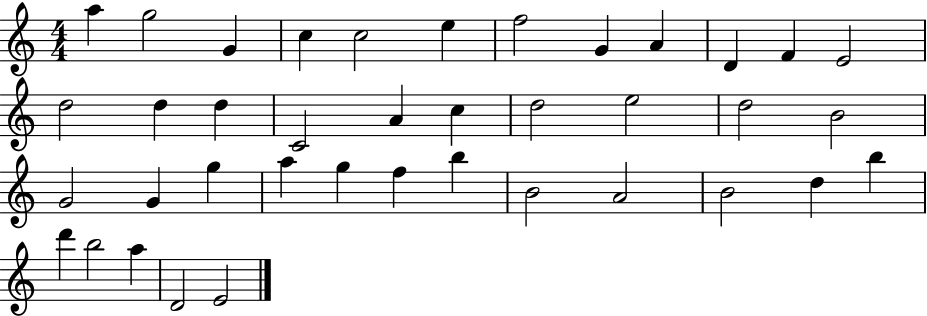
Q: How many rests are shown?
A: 0